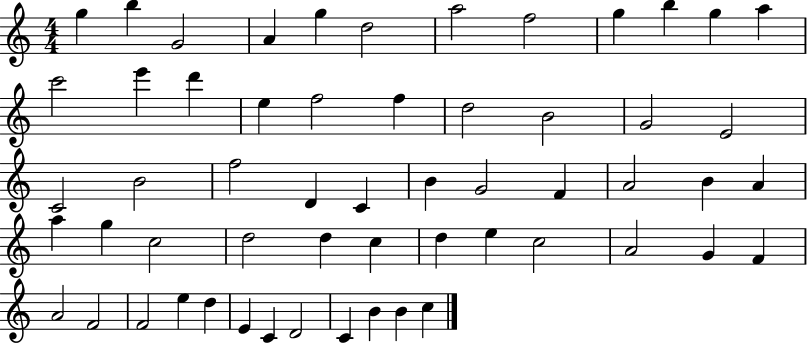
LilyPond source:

{
  \clef treble
  \numericTimeSignature
  \time 4/4
  \key c \major
  g''4 b''4 g'2 | a'4 g''4 d''2 | a''2 f''2 | g''4 b''4 g''4 a''4 | \break c'''2 e'''4 d'''4 | e''4 f''2 f''4 | d''2 b'2 | g'2 e'2 | \break c'2 b'2 | f''2 d'4 c'4 | b'4 g'2 f'4 | a'2 b'4 a'4 | \break a''4 g''4 c''2 | d''2 d''4 c''4 | d''4 e''4 c''2 | a'2 g'4 f'4 | \break a'2 f'2 | f'2 e''4 d''4 | e'4 c'4 d'2 | c'4 b'4 b'4 c''4 | \break \bar "|."
}